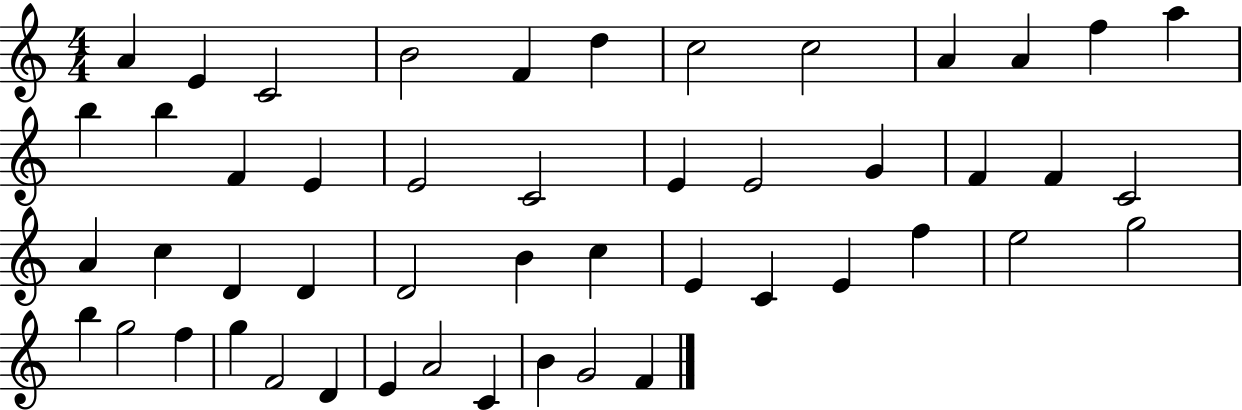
A4/q E4/q C4/h B4/h F4/q D5/q C5/h C5/h A4/q A4/q F5/q A5/q B5/q B5/q F4/q E4/q E4/h C4/h E4/q E4/h G4/q F4/q F4/q C4/h A4/q C5/q D4/q D4/q D4/h B4/q C5/q E4/q C4/q E4/q F5/q E5/h G5/h B5/q G5/h F5/q G5/q F4/h D4/q E4/q A4/h C4/q B4/q G4/h F4/q